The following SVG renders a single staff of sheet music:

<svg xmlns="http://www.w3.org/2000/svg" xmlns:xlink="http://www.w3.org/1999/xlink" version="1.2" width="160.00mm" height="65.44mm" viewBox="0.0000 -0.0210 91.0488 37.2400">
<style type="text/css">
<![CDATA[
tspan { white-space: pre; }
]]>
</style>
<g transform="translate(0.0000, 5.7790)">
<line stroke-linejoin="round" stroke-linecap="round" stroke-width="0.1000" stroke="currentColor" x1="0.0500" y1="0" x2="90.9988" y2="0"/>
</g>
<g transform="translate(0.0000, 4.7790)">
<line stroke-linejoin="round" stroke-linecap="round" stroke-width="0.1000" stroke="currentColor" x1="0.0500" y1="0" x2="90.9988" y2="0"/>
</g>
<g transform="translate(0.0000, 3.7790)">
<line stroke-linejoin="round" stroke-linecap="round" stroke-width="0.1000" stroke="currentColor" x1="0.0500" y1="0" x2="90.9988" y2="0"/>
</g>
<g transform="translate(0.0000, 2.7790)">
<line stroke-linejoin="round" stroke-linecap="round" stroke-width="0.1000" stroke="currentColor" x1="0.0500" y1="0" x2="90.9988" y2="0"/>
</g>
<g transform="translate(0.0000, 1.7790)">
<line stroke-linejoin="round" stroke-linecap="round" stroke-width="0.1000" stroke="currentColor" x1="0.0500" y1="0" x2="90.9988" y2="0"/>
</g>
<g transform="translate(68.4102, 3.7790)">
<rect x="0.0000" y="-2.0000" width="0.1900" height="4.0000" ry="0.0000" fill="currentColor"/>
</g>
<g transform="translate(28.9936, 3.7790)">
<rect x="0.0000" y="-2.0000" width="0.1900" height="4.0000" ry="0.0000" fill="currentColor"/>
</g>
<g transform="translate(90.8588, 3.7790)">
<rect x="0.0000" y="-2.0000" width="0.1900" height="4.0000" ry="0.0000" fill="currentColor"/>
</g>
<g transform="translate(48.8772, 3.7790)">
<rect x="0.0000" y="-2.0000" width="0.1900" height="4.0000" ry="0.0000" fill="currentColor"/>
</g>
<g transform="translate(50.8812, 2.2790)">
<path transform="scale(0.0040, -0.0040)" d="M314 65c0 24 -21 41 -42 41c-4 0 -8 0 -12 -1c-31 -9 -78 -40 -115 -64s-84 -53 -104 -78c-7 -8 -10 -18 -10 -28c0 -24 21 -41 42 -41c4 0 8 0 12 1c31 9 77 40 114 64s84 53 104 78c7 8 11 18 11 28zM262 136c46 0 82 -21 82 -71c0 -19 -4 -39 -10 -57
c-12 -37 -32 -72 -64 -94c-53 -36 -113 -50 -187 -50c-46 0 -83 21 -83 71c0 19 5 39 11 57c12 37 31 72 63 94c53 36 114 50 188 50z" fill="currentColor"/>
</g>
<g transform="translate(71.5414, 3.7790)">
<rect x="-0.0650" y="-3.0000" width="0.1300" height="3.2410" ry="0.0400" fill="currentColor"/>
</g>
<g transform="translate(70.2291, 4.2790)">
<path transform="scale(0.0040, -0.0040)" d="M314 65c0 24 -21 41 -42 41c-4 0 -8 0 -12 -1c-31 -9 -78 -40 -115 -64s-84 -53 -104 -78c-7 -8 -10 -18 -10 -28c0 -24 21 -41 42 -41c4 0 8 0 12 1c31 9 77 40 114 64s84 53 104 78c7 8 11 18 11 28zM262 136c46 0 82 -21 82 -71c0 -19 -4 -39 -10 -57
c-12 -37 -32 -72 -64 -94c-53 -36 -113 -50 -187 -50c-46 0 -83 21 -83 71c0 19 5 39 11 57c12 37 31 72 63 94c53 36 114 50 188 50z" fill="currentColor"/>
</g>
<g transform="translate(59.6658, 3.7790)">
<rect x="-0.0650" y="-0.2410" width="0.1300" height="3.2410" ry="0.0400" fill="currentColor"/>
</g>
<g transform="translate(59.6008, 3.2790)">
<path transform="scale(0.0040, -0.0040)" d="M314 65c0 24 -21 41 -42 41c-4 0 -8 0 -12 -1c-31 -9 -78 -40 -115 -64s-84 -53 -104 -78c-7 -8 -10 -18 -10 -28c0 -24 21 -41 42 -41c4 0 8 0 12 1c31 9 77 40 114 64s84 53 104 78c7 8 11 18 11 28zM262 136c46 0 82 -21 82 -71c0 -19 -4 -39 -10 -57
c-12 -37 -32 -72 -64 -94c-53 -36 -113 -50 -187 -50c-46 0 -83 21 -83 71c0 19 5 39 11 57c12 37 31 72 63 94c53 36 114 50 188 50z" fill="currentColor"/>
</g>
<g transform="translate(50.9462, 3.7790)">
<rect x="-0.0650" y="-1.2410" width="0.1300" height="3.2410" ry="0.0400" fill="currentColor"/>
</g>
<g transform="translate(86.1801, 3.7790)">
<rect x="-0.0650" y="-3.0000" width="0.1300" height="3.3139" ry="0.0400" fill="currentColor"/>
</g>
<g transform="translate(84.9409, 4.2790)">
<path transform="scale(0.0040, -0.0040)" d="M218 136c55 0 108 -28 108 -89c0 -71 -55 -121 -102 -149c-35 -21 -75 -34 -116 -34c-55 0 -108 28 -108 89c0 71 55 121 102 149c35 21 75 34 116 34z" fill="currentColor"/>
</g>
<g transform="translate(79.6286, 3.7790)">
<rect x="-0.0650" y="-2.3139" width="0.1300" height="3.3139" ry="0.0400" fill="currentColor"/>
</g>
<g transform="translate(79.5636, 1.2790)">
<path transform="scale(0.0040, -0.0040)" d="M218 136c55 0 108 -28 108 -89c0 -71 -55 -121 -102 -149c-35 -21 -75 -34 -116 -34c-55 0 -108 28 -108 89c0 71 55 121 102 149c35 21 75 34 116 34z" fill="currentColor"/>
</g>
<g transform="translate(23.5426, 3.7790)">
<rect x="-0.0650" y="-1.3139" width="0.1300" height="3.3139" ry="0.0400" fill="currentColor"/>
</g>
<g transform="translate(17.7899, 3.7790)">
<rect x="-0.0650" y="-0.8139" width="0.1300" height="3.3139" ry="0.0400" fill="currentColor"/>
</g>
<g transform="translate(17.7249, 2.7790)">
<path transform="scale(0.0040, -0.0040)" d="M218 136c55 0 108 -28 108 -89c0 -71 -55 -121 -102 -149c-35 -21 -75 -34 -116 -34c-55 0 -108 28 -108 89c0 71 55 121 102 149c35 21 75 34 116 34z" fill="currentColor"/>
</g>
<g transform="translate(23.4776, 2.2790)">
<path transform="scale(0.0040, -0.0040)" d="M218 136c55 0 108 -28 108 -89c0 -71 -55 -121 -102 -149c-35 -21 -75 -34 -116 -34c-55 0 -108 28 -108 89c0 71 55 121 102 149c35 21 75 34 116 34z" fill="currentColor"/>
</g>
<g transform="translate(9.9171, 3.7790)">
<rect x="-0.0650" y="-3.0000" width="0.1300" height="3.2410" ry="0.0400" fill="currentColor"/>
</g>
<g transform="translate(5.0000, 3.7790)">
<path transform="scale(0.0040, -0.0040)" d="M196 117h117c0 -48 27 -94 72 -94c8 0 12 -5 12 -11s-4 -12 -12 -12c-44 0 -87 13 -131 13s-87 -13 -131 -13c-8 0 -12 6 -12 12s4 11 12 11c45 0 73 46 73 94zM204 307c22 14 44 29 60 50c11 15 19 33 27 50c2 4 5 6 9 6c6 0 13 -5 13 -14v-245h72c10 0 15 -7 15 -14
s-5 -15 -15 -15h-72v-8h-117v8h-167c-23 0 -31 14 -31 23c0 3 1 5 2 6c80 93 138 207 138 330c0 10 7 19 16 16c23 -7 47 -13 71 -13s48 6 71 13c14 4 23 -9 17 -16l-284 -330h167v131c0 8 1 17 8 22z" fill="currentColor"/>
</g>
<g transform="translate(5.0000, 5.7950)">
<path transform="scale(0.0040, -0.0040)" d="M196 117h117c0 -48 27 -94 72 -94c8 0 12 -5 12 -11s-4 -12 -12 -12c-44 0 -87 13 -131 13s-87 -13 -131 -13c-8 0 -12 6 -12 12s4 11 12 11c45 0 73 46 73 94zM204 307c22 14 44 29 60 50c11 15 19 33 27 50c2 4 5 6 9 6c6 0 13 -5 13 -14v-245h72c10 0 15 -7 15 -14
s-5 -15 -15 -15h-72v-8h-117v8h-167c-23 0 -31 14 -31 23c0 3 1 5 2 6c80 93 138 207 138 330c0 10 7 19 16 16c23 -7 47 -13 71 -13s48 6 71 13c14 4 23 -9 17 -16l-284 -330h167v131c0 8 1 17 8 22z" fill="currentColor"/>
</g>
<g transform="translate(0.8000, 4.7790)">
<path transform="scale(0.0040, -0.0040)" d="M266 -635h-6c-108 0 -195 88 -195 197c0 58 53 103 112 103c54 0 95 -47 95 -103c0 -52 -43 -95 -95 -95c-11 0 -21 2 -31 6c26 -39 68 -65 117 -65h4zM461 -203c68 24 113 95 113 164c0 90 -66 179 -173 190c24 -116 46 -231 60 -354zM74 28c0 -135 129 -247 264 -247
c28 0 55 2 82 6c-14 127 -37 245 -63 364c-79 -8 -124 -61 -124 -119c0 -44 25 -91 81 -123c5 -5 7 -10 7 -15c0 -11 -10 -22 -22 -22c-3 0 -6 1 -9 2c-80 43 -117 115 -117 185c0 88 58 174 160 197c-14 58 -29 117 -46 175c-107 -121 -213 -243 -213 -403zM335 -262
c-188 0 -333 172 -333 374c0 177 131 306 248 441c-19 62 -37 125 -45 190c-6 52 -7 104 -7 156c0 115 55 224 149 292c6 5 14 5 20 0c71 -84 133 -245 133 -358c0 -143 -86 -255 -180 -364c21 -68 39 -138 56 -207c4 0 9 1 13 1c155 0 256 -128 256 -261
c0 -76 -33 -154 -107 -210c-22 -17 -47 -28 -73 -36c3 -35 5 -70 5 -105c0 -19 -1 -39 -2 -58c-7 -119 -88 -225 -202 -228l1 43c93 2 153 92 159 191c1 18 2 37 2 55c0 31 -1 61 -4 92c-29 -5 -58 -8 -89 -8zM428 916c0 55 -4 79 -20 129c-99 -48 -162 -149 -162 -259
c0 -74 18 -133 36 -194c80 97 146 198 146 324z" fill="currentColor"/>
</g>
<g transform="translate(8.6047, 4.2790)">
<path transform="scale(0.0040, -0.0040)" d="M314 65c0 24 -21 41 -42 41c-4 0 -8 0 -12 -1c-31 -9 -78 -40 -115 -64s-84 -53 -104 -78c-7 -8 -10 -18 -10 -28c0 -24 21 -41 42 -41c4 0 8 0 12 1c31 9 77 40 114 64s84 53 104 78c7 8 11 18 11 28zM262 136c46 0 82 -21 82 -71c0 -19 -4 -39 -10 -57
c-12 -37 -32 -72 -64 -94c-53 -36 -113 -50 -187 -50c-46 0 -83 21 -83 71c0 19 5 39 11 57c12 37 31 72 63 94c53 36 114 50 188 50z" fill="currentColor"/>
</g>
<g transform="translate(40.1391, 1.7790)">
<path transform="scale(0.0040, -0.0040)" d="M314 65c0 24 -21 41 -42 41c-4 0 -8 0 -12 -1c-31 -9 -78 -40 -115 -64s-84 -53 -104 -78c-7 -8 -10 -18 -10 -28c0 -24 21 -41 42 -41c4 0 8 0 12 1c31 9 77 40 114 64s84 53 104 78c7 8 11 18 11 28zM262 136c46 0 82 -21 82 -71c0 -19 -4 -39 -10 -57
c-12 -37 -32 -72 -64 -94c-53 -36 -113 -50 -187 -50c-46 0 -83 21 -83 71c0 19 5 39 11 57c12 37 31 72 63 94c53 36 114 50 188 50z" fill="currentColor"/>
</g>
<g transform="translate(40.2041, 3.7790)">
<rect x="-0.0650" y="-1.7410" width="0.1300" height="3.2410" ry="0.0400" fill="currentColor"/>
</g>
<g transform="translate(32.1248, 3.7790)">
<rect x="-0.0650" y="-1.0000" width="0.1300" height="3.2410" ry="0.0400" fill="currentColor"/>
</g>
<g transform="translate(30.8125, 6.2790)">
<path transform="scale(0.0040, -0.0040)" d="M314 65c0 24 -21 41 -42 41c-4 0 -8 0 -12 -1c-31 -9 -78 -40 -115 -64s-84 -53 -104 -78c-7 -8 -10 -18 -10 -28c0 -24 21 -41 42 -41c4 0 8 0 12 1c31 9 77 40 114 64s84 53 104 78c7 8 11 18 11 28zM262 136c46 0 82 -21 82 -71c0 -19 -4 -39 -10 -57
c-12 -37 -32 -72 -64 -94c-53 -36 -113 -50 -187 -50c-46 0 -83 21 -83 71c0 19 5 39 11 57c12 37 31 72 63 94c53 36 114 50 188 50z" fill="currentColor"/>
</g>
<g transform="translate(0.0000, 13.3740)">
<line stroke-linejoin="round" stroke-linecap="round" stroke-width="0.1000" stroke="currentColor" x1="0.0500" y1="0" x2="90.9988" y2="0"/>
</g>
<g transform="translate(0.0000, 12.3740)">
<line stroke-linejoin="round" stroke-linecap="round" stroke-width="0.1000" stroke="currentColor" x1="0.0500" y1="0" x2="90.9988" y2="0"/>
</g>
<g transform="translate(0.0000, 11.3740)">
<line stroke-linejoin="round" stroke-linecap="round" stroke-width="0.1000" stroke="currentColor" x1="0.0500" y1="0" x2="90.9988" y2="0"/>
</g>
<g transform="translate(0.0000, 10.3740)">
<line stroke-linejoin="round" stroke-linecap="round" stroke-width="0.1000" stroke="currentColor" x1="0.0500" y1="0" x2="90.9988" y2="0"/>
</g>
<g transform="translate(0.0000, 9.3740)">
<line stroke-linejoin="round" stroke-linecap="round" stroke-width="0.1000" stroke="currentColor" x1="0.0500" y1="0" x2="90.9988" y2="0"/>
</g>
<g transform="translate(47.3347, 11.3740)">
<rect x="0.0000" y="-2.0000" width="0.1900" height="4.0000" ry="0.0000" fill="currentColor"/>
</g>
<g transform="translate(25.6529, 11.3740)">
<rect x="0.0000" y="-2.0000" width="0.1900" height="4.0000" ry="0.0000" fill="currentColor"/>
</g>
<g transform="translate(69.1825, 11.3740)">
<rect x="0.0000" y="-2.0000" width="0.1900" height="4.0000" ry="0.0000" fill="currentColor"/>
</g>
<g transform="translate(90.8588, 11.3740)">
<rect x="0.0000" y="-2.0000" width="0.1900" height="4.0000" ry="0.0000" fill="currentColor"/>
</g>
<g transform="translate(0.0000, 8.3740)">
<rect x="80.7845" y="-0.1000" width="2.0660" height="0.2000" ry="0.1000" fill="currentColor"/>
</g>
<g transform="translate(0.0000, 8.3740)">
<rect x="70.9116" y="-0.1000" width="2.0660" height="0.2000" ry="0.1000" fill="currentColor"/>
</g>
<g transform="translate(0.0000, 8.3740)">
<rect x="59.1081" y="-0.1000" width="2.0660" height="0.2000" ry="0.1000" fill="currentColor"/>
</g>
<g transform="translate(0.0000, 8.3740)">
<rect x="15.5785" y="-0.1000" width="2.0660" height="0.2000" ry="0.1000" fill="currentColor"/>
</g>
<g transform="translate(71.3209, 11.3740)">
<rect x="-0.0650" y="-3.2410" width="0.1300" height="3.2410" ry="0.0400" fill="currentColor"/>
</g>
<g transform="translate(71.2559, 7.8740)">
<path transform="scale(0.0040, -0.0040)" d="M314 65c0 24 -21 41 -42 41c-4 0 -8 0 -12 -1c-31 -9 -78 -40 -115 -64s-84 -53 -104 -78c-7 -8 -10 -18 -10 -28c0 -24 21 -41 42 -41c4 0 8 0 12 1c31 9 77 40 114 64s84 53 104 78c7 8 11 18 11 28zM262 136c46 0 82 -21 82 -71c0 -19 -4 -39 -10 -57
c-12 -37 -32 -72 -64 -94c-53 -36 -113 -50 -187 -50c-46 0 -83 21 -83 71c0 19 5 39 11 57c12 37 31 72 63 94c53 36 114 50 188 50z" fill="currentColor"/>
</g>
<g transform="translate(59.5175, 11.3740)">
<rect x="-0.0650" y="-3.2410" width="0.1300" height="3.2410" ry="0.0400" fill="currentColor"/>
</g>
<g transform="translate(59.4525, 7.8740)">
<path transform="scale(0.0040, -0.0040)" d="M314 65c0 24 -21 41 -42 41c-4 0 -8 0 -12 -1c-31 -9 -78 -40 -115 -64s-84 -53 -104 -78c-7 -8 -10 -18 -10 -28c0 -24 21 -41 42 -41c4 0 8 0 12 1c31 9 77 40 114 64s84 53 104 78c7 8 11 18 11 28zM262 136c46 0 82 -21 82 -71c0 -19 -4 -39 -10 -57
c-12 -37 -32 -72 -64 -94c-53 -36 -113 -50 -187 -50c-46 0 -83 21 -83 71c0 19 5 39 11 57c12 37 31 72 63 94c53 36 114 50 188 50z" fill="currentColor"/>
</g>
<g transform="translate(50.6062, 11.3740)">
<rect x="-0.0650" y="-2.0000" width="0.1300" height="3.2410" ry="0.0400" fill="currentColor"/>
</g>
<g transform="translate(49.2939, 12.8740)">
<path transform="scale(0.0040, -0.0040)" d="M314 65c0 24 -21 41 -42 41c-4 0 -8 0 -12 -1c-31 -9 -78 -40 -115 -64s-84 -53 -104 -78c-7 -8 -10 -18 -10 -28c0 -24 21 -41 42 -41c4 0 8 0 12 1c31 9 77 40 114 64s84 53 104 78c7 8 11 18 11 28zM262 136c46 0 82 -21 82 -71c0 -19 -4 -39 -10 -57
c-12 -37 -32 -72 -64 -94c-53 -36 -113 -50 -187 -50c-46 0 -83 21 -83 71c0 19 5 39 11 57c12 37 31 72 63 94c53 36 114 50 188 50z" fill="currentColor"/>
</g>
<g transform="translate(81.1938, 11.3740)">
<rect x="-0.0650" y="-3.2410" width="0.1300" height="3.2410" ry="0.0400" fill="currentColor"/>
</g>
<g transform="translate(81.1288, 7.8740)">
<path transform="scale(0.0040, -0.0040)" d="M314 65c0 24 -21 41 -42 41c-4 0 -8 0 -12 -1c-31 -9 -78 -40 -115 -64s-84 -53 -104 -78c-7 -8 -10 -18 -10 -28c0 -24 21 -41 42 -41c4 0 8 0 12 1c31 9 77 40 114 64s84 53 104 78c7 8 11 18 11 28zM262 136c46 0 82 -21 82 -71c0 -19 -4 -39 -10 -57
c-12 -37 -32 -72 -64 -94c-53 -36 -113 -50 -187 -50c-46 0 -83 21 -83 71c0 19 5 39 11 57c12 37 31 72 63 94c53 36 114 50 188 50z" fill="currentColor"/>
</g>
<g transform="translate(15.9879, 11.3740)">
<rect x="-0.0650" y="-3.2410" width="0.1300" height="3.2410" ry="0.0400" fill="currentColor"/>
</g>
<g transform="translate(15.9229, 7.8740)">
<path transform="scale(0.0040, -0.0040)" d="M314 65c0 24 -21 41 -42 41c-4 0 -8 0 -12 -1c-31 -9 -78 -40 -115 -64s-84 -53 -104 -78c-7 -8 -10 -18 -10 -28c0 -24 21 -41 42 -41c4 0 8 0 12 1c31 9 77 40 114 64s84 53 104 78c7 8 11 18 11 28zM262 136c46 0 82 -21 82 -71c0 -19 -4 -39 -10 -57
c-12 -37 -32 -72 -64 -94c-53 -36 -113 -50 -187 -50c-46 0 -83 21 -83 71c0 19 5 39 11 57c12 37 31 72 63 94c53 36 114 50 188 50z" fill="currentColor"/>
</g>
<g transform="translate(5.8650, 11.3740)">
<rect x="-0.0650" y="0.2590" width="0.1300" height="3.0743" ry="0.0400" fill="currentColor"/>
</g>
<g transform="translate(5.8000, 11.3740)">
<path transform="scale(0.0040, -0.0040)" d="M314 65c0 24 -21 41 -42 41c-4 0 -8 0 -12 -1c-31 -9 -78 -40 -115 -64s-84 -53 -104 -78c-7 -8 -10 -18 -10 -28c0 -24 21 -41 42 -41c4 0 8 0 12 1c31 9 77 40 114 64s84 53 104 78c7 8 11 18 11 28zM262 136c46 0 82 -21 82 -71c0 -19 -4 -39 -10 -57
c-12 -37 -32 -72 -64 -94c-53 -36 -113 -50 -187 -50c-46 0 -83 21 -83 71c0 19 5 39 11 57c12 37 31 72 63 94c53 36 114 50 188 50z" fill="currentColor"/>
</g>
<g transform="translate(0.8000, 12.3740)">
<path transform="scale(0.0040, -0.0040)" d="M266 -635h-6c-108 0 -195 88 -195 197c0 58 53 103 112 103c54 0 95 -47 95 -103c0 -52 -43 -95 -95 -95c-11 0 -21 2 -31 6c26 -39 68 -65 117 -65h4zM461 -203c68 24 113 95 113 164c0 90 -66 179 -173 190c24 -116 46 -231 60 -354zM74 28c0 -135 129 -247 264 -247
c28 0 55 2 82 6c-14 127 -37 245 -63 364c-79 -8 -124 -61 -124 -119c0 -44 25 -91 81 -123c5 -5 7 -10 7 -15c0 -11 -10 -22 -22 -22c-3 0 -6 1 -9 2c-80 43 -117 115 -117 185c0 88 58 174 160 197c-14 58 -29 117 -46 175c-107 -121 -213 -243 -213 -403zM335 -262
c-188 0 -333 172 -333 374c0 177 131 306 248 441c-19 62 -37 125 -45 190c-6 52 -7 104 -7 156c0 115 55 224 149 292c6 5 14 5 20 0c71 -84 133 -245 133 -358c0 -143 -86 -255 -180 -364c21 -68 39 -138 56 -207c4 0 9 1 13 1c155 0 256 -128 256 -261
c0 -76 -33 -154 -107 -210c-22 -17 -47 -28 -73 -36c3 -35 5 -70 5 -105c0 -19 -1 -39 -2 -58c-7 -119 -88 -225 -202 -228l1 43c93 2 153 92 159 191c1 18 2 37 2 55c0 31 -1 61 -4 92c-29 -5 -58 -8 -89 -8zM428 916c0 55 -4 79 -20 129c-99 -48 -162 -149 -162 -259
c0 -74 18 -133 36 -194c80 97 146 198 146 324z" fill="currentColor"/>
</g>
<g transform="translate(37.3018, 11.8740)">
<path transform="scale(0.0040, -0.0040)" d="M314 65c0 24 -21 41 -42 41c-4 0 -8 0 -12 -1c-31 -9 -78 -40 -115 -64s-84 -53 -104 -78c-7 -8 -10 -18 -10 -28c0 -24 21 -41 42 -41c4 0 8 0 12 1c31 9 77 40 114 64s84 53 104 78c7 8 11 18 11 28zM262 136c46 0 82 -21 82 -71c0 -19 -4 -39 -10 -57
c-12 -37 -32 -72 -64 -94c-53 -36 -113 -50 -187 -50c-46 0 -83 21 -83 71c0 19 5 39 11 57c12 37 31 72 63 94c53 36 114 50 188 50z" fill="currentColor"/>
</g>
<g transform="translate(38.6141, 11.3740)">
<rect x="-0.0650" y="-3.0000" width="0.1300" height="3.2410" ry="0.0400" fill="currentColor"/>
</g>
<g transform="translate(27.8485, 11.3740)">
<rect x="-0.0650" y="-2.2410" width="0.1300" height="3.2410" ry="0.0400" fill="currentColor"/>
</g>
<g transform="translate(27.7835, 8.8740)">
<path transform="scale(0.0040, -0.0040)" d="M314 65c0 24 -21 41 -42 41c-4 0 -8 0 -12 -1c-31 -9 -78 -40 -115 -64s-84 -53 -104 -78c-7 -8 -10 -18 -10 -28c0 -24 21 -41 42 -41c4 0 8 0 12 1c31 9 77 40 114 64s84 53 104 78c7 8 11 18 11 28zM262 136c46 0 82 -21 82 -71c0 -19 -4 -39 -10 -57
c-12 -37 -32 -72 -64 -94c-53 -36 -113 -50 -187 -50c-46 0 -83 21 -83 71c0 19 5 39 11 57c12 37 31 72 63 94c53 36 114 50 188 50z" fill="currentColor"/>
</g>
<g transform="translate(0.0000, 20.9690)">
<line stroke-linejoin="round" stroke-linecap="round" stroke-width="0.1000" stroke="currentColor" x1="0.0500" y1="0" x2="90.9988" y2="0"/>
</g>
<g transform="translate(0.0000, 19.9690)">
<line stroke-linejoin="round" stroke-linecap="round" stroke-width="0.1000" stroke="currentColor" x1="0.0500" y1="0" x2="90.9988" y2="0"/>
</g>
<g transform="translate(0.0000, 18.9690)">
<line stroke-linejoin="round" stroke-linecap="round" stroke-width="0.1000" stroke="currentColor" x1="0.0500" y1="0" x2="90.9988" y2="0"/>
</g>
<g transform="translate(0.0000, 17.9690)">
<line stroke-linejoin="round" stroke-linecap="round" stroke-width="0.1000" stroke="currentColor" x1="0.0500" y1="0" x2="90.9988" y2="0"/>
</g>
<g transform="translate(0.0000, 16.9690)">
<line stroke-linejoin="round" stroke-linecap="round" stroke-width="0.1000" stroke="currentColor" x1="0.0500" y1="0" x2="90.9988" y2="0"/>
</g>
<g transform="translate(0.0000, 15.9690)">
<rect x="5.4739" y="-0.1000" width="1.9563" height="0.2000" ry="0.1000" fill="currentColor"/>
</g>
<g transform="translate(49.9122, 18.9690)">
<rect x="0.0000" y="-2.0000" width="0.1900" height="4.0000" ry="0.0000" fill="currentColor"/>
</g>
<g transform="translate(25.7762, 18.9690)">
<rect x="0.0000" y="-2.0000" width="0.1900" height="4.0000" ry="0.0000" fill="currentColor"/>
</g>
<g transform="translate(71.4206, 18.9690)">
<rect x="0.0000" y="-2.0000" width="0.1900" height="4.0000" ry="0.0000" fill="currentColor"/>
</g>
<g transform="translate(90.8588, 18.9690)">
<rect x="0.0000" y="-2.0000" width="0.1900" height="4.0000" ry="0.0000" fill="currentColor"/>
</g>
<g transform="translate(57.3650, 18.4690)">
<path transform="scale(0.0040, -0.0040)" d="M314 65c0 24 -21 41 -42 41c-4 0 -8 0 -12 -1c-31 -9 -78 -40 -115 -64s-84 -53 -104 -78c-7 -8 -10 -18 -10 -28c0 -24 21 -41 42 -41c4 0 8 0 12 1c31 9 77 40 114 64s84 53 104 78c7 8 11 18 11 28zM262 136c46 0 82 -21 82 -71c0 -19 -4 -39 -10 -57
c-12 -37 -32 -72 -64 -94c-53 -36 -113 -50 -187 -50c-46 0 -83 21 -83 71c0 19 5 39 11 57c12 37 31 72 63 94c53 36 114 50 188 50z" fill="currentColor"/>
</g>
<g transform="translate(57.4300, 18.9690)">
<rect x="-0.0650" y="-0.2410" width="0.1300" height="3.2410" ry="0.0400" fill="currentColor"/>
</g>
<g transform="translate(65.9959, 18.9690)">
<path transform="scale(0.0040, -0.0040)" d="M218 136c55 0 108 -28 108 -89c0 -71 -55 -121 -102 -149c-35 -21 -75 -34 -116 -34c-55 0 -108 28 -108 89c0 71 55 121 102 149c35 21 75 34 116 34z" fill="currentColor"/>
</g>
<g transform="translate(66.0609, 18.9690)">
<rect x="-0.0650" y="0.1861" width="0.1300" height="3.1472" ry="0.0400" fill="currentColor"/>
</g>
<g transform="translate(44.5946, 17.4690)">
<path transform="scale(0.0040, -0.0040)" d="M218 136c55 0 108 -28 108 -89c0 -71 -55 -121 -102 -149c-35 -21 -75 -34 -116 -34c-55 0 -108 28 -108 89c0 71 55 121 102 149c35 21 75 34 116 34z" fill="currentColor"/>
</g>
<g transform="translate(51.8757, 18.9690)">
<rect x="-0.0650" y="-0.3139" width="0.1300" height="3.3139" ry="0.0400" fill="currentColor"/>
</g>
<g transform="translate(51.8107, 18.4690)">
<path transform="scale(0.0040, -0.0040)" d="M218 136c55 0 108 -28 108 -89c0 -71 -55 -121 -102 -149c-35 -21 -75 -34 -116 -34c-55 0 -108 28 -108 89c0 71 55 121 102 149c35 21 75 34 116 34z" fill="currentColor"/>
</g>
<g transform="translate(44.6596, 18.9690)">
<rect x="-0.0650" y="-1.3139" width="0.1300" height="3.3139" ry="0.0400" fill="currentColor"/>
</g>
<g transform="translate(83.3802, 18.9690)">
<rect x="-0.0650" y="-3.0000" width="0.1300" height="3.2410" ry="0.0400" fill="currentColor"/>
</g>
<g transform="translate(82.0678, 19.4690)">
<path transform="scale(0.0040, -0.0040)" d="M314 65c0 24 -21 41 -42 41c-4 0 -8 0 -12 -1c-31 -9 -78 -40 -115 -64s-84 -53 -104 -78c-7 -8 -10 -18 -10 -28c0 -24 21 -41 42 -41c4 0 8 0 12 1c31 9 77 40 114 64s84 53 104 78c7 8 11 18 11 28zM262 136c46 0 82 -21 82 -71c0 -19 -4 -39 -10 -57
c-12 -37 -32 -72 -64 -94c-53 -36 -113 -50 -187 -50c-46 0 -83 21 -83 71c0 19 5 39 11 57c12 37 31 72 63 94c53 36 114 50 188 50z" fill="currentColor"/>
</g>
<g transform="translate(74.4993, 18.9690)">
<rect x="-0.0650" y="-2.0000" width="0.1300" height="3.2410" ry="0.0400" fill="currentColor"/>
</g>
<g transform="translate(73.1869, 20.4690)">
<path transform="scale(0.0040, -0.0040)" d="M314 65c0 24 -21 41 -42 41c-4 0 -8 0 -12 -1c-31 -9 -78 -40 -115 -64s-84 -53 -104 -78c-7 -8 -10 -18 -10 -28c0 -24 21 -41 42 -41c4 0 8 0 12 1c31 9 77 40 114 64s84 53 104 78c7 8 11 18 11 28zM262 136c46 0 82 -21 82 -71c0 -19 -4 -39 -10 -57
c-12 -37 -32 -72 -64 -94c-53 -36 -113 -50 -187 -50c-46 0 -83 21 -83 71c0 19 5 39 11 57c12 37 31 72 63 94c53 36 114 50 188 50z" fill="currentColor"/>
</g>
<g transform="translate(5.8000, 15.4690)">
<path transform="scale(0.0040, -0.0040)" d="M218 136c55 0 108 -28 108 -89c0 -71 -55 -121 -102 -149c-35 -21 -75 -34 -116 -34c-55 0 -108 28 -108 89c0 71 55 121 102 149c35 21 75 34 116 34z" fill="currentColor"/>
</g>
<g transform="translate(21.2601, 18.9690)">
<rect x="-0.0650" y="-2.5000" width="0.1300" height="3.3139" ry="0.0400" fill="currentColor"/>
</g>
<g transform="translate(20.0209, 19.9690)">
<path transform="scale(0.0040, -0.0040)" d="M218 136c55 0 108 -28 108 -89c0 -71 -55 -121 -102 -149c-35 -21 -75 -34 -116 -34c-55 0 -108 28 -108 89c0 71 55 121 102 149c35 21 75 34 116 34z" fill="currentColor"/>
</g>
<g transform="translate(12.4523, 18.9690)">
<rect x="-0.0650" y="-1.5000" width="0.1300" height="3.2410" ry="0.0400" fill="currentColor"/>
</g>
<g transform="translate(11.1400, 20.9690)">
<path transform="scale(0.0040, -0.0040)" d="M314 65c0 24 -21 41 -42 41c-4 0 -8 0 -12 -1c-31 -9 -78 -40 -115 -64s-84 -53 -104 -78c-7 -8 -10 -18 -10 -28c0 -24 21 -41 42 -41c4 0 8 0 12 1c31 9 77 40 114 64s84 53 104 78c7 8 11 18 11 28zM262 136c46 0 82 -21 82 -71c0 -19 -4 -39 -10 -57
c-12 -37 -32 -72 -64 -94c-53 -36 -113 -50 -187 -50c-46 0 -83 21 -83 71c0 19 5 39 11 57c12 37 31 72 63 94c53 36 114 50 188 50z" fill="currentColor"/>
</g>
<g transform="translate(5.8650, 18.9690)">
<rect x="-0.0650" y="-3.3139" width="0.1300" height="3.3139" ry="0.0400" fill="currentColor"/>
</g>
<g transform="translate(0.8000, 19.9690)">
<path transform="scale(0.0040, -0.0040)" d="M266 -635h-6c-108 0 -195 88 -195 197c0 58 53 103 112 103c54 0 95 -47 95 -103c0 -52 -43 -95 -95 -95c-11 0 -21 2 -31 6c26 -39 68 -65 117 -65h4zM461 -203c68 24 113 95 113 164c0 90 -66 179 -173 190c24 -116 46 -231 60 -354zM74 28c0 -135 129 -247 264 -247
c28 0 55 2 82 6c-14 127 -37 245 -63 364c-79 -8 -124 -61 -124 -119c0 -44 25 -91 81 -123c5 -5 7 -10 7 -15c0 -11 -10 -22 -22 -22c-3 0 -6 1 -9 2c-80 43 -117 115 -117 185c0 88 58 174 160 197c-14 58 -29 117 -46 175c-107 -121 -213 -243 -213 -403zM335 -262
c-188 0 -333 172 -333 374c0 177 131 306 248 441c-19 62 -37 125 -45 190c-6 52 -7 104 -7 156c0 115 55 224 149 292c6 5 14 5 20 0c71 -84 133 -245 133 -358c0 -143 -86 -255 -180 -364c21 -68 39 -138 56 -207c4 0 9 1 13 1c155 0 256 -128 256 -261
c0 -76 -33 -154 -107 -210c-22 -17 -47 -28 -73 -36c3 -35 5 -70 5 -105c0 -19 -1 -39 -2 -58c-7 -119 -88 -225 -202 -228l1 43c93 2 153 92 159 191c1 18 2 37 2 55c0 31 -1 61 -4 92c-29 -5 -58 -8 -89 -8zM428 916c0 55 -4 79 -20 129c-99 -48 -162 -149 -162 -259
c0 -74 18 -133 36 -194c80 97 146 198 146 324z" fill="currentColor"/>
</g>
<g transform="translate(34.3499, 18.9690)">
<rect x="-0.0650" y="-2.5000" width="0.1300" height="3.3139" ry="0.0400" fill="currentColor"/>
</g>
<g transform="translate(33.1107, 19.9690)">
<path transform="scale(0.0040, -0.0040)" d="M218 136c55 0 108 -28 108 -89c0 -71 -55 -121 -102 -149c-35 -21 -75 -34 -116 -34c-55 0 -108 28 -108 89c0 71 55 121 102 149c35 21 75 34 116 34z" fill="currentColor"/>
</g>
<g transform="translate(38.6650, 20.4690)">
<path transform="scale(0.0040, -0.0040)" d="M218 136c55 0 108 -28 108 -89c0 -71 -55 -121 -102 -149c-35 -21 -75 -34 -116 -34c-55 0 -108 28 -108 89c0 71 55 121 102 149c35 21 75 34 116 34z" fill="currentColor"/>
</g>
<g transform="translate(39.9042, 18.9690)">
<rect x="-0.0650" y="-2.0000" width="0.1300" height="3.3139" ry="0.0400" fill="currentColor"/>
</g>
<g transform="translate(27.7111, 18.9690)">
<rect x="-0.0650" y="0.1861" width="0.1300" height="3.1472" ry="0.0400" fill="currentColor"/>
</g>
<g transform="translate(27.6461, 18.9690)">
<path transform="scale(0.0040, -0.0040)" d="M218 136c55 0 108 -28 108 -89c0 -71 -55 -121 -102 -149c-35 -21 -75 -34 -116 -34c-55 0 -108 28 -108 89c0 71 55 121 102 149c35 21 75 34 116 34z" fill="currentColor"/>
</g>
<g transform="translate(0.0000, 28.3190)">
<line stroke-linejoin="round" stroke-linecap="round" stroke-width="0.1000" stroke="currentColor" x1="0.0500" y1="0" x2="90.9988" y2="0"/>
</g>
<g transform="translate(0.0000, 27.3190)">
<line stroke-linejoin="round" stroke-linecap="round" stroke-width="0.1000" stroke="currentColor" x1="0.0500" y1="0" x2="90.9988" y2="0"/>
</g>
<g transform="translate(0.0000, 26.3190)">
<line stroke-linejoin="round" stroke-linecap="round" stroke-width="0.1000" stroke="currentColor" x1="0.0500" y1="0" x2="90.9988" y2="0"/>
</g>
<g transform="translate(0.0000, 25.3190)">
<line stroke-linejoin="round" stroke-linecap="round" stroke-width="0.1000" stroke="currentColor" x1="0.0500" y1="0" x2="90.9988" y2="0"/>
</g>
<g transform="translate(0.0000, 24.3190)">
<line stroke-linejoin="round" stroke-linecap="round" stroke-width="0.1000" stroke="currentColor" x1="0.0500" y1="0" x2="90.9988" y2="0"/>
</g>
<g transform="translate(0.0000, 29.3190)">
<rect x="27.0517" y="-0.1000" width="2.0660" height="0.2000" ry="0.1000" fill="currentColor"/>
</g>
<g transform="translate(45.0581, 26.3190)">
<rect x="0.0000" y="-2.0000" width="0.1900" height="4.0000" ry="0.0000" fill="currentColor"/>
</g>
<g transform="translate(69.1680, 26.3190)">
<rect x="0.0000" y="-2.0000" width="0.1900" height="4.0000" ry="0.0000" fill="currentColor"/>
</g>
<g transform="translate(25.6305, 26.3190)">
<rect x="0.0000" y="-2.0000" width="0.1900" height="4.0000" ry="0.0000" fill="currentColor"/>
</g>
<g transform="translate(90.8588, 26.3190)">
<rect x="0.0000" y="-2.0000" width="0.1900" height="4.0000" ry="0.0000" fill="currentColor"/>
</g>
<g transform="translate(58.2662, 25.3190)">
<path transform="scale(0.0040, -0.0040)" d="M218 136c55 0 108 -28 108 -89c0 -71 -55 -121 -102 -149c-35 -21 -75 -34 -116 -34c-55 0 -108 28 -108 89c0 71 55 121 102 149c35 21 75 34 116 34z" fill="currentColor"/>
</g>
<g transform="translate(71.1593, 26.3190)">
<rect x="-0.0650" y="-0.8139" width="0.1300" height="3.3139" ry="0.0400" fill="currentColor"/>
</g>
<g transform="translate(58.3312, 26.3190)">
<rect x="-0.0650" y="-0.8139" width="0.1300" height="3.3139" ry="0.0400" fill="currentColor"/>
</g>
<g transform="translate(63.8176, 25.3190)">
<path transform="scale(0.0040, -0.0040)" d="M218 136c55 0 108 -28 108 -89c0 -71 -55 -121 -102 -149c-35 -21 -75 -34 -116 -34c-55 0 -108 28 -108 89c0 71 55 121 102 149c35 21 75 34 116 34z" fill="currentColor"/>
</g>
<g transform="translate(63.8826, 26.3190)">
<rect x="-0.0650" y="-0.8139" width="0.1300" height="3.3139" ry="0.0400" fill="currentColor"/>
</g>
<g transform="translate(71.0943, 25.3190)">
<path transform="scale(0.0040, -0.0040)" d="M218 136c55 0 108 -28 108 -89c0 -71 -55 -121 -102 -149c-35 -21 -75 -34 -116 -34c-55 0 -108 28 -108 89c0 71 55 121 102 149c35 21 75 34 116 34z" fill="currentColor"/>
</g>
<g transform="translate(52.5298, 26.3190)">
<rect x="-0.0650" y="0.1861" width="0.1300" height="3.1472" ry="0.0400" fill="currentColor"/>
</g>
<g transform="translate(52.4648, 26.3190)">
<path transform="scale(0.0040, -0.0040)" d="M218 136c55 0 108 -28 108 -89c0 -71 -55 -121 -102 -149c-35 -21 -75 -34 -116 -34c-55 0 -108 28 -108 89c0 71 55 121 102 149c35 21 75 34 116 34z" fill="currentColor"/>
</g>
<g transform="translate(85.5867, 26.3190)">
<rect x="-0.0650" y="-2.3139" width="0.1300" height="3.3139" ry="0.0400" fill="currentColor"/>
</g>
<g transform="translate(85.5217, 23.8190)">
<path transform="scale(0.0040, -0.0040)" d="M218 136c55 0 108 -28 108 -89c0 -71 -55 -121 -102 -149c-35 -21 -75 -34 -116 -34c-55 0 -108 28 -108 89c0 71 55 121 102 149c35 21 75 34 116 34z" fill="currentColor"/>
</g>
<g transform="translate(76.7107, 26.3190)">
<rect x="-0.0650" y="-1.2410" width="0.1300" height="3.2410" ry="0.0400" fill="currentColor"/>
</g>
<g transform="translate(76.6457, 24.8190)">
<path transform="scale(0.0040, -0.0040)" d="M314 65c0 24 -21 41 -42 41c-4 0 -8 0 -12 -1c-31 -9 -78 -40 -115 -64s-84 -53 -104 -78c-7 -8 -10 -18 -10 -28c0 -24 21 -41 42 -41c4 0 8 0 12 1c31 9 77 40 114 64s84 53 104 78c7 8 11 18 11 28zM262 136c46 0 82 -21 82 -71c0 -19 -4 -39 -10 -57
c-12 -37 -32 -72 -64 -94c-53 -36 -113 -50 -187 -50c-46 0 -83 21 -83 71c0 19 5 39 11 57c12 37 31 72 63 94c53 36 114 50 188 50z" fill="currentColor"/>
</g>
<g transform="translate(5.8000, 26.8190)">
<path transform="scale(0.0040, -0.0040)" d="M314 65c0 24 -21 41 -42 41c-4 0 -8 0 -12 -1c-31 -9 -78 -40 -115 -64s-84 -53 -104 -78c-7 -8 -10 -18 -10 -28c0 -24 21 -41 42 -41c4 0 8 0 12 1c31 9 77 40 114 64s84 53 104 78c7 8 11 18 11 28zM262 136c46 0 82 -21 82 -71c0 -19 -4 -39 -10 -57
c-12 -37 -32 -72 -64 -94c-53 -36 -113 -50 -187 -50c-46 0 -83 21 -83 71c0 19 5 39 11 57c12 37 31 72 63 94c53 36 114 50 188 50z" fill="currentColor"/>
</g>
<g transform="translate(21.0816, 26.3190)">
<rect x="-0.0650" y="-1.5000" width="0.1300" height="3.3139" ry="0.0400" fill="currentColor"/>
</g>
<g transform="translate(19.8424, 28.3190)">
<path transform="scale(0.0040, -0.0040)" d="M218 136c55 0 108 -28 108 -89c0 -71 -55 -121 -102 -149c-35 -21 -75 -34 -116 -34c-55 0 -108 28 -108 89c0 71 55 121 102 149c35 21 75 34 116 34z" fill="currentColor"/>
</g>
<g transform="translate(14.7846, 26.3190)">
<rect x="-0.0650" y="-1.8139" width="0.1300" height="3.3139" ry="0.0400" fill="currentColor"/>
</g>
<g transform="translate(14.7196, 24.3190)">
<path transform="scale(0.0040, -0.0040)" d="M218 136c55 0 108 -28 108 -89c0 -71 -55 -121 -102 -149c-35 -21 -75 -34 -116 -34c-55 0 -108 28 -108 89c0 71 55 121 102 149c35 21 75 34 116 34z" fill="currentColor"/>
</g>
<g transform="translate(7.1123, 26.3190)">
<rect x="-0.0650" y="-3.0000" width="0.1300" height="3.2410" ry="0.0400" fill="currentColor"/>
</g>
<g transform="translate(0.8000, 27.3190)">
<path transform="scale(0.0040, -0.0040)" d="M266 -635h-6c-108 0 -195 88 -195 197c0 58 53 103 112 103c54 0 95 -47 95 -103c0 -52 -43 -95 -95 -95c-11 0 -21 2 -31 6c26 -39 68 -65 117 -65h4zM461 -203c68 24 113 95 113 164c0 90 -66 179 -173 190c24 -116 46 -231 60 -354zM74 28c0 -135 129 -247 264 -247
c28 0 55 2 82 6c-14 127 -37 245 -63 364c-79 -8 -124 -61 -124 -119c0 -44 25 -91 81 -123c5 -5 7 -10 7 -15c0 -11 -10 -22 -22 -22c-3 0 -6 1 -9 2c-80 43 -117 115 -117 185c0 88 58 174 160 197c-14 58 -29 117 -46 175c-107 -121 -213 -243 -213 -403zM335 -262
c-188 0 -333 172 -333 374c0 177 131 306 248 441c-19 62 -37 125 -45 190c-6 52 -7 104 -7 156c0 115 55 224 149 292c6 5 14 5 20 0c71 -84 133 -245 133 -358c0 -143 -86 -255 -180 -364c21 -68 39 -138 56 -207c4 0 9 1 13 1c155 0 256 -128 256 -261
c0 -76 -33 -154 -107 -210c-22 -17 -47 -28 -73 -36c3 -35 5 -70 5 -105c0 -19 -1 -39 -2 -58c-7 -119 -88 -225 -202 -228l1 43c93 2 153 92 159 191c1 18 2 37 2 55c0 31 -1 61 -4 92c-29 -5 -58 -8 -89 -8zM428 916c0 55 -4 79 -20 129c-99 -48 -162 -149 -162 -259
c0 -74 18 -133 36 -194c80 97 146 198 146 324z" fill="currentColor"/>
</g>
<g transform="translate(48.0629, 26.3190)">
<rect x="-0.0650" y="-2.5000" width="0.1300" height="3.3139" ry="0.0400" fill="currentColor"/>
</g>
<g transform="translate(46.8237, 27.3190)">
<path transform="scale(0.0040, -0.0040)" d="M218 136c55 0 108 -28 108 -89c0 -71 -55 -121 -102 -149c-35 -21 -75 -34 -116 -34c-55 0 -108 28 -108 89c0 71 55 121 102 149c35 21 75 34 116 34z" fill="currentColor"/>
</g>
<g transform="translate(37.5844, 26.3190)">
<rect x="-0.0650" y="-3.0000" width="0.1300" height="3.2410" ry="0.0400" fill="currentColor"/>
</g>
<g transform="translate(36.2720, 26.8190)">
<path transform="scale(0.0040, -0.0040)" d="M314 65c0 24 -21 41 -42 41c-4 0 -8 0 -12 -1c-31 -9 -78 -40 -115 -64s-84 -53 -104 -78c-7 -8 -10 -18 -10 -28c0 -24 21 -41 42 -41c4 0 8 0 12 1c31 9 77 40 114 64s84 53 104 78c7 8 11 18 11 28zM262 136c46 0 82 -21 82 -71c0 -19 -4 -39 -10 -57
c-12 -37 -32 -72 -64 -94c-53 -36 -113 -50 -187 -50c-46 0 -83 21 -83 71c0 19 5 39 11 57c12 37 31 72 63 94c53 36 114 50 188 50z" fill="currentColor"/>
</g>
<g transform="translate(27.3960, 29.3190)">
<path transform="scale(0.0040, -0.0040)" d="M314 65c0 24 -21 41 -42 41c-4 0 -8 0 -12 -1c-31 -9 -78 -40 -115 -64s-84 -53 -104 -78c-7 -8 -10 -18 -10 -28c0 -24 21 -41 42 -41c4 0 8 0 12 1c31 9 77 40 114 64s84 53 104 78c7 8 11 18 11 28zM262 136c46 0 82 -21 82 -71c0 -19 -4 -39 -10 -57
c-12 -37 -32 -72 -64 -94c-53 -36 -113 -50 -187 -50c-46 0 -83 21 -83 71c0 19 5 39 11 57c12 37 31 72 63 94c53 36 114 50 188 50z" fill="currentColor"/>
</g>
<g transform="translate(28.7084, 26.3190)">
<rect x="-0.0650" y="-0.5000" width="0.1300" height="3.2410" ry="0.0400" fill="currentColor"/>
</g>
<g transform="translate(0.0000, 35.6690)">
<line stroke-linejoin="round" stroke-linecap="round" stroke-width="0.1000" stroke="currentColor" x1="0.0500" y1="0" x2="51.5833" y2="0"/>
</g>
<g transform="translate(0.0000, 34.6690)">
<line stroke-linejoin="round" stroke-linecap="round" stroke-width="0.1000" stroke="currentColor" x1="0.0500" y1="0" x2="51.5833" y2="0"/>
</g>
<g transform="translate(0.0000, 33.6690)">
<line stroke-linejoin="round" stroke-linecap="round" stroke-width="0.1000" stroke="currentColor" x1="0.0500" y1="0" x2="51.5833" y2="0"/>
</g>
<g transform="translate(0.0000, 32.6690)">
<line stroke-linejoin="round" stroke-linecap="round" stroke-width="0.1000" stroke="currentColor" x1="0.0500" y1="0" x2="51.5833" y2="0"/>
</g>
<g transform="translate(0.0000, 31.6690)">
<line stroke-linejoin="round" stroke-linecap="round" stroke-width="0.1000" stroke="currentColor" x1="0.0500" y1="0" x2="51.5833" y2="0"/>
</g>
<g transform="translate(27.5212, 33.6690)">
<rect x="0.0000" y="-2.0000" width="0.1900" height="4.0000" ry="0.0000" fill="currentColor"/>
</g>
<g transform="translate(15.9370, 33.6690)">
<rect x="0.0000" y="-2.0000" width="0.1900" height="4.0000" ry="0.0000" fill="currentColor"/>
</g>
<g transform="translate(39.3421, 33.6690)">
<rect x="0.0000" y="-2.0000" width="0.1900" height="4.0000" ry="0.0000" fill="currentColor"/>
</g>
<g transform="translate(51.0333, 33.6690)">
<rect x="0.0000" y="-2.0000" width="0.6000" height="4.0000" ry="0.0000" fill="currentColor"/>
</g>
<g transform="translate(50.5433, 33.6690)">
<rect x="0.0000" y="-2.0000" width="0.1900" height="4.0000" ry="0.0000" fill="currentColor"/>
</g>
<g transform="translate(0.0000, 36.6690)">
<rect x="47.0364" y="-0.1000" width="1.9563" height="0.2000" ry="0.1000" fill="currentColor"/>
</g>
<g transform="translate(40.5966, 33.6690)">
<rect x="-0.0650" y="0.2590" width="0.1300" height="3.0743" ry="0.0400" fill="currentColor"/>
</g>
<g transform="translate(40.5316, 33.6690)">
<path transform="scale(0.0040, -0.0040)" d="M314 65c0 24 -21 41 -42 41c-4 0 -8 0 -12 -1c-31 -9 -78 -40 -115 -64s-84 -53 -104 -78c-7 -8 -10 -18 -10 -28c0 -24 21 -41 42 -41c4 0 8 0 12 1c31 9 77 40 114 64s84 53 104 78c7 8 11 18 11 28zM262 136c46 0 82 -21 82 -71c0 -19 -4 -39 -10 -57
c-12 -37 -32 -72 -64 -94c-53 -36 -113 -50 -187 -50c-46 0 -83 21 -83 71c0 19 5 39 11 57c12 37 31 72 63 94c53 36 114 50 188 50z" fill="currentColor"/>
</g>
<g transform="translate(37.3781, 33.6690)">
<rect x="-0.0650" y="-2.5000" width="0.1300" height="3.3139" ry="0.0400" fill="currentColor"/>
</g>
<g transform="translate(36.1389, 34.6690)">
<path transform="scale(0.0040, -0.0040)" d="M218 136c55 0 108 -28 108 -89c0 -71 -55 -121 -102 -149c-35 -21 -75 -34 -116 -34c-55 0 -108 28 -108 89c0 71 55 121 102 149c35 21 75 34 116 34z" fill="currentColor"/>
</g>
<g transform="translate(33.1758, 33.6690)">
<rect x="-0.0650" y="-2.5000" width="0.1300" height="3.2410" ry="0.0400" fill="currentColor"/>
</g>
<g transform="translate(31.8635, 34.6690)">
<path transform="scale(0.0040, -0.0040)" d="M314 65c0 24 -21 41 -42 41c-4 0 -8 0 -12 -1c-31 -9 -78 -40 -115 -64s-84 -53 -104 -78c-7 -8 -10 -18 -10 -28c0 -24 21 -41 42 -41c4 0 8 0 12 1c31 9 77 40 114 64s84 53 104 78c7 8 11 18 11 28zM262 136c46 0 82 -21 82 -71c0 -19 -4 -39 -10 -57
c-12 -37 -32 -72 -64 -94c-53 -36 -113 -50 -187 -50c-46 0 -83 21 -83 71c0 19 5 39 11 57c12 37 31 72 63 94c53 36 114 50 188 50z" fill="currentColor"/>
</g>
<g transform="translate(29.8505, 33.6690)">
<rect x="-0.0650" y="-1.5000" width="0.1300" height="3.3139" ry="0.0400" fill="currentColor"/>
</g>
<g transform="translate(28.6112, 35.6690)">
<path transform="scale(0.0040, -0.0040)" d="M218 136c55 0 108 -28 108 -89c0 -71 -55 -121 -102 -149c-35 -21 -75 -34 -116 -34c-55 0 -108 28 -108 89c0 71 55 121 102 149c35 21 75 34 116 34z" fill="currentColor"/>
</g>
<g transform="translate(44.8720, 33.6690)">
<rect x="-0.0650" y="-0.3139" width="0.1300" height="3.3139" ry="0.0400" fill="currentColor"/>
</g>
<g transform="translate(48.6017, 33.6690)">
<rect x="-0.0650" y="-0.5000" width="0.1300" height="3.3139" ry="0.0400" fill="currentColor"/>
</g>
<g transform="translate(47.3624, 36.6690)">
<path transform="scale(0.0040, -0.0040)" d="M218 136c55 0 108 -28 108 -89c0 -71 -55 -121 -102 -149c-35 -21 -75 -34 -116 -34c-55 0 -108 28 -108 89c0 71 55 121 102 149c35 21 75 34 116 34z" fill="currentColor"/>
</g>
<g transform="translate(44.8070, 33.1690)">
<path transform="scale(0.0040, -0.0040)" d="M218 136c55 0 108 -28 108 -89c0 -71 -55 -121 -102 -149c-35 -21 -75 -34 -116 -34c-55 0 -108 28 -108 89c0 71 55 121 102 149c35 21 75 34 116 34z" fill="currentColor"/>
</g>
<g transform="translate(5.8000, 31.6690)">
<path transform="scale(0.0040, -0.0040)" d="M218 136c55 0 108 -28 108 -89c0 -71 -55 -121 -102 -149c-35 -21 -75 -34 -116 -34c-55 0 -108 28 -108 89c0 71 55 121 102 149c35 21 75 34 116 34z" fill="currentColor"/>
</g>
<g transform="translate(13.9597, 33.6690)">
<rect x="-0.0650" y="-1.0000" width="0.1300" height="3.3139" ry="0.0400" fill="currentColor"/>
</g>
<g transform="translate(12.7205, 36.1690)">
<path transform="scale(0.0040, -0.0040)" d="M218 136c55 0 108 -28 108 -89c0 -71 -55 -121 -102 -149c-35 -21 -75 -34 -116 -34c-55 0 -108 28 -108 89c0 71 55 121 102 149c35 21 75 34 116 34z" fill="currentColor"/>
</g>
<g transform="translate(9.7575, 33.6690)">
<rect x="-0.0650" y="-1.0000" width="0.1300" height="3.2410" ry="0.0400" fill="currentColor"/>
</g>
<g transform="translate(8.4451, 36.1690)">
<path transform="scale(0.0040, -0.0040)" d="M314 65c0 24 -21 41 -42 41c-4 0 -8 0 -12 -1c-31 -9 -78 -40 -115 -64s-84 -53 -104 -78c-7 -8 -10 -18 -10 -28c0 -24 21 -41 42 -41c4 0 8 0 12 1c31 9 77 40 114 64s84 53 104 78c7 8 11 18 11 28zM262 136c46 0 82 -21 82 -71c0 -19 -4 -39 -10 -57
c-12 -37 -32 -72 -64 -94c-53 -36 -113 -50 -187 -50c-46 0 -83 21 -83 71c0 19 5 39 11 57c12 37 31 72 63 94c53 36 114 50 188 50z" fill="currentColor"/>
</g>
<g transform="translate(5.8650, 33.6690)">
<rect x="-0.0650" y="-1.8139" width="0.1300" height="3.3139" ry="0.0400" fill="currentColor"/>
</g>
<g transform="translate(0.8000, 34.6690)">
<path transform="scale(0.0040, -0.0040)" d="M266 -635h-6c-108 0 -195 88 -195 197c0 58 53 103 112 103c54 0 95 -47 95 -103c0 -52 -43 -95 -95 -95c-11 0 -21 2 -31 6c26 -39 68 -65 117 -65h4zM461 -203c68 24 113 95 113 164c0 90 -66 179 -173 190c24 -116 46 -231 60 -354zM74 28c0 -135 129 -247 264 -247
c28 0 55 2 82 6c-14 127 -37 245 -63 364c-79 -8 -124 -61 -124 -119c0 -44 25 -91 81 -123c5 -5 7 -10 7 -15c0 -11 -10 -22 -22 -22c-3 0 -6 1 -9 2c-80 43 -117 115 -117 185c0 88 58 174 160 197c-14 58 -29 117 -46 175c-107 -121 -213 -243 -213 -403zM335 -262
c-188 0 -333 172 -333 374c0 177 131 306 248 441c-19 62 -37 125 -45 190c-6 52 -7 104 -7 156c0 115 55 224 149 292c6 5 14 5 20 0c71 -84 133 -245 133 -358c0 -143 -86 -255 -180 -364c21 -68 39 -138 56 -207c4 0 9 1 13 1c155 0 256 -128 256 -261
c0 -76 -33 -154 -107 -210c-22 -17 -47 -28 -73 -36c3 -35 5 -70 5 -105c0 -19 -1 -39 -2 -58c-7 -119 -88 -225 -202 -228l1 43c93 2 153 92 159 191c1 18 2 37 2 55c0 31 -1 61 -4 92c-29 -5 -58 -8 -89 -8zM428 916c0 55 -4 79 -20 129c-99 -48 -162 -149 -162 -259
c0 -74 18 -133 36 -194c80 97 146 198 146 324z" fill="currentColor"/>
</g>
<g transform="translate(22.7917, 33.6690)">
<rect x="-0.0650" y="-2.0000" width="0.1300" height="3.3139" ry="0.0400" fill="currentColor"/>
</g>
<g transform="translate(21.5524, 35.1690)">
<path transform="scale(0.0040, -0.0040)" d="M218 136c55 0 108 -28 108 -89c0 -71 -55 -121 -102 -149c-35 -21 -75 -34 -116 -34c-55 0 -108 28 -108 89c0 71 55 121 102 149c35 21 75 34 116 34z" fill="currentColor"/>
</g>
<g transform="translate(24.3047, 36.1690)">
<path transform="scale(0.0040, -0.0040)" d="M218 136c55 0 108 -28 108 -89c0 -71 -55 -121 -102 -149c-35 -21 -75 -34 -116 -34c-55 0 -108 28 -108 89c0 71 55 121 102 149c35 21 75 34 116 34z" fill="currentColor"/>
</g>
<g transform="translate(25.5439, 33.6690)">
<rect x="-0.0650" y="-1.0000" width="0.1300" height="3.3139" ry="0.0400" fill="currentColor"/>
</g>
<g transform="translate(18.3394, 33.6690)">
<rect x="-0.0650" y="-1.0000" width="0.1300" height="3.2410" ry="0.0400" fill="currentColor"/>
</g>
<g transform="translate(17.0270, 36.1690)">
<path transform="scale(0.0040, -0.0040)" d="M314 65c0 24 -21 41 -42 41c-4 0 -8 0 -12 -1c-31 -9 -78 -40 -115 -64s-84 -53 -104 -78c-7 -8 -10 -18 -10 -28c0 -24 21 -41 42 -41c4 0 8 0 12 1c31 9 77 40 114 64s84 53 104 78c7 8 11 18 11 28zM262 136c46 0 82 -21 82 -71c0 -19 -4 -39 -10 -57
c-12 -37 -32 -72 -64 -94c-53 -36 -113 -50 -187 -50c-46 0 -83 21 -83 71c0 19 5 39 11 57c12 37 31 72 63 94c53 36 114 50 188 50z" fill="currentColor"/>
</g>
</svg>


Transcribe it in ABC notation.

X:1
T:
M:4/4
L:1/8
K:C
A4 d2 e2 | D4 f4 | e4 c4 | A4 g2 A2 |
B4 b4 | g4 A4 | F4 b4 | b4 b4 |
b2 E4 G2 | B2 G2 F2 e2 | c2 c4 B2 | F4 A4 |
A4 f2 E2 | C4 A4 | G2 B2 d2 d2 | d2 e4 g2 |
f2 D4 D2 | D4 F2 D2 | E2 G4 G2 | B4 c2 C2 |]